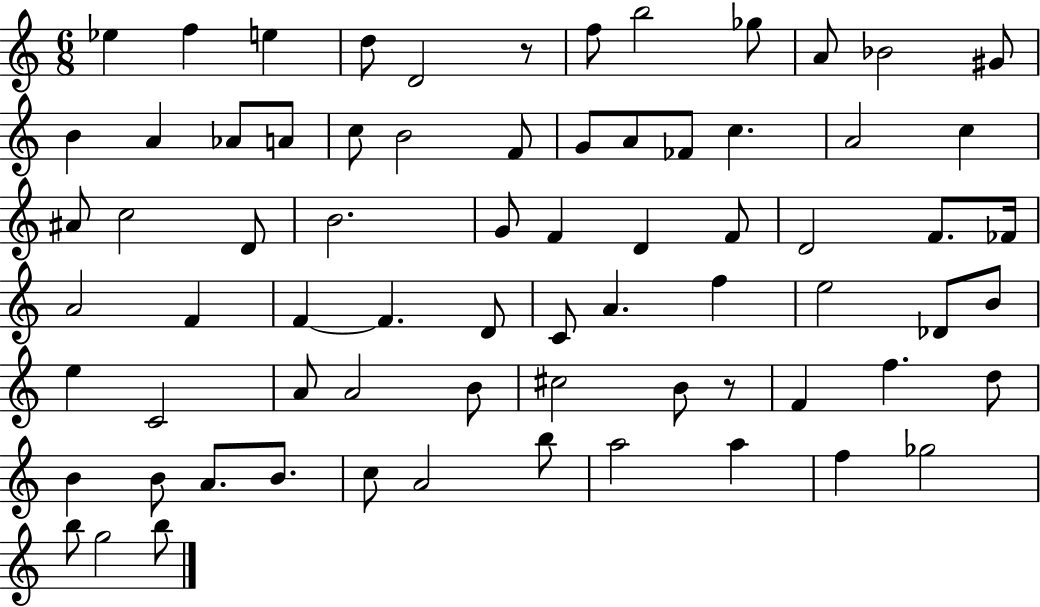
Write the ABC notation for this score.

X:1
T:
M:6/8
L:1/8
K:C
_e2 f2 =e2 | d D4 z | f b4 _g | A _B4 ^G |
B2 A2 _A =A | c B4 F | G A _F c3 | A4 c2 |
^A c4 D | B6 | G F2 D2 F | D4 F3/2 _F/2 |
A4 F2 | F2- F3 D | C A3 f2 | e4 _D B |
e2 C4 | A A4 B | ^c4 B z | F2 f3 d |
B2 B A3/2 B3/2 | c A4 b | a4 a2 | f2 _g4 |
b g4 b |]